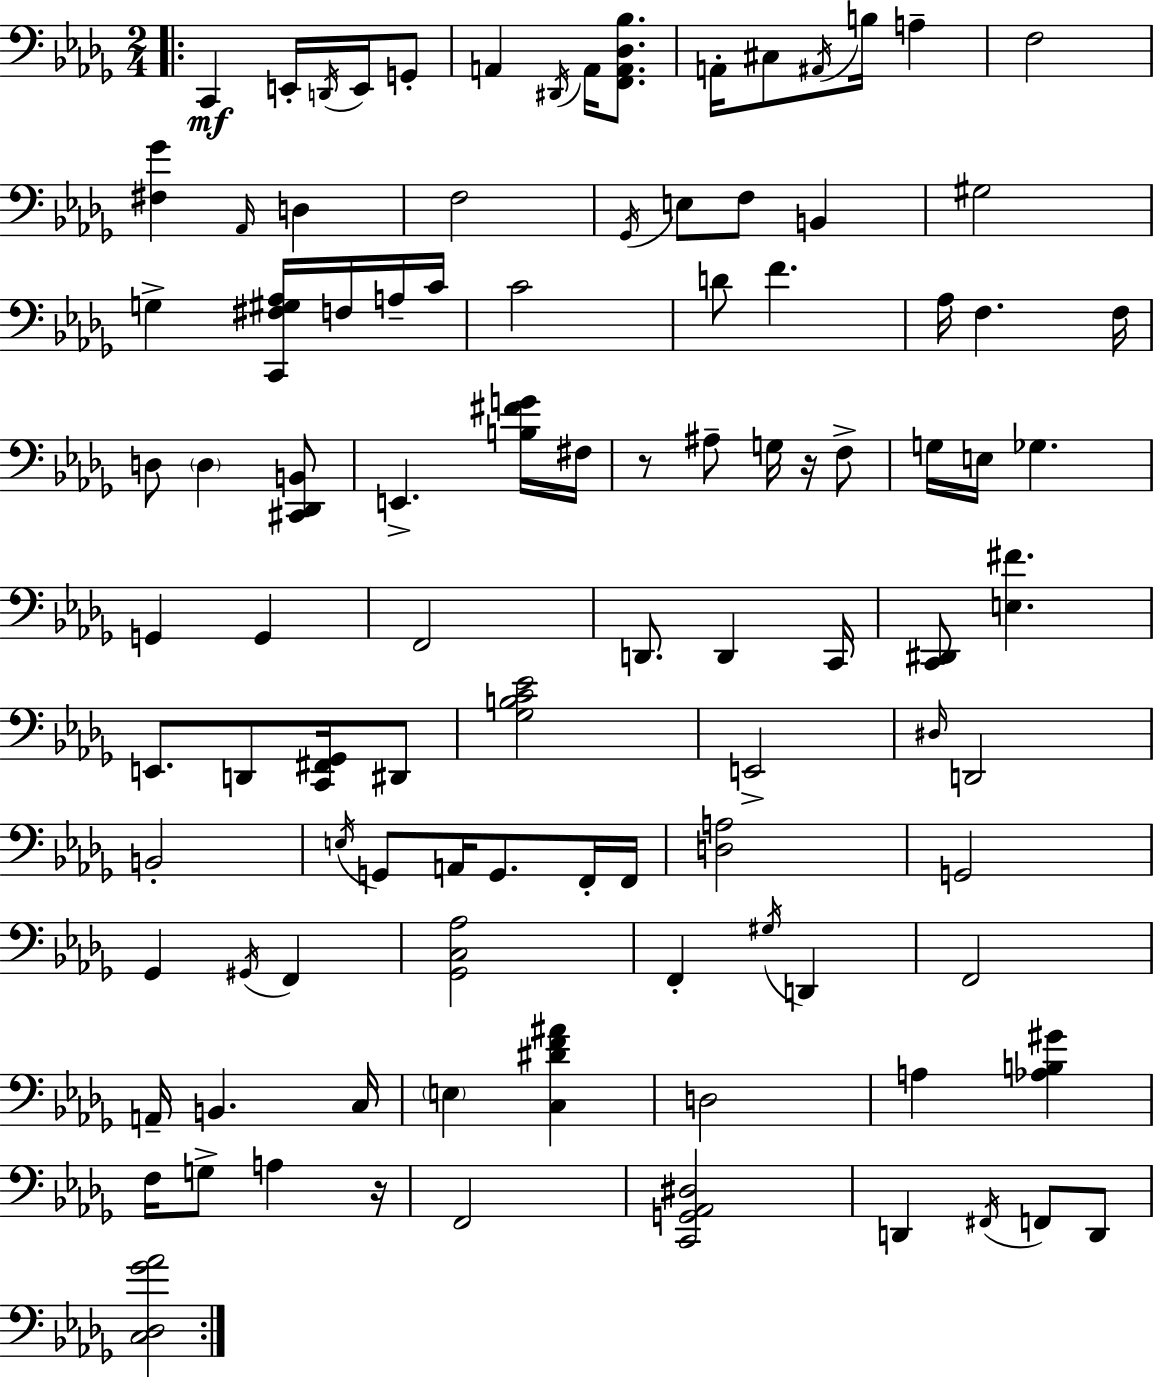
X:1
T:
M:2/4
L:1/8
K:Bbm clef=bass
|: !mf!C,,2 .=E,,/2 {/=D,,/2} =E,,/2 .=G,, | =A,,2 {/^D,,/2} =A,,/2 [F,,=A,,_D,B,]3/2 | .=A,,/2 ^C, {/^A,,/2} =B,/2 !tenuto!=A,2 | F,4 |
[^F,G]2 {A,,/2} =D,2 | F,4 | {/G,,/2} =E, F, =B,,2 | ^G,4 |
!accent!=G,2 [C,,^F,^G,A,]/2 =F,/2 !tenuto!=A,/2 C/2 | C4 | =D F3 | A,/2 F,3 F,/2 |
=D, =D,2 [^C,,_D,,=B,,] | !accent!=E,,3 [=B,^F=G]/2 ^F,/2 | z !tenuto!^A, =G,/2 z/2 !accent!F, | =G,/2 =E,/2 _G,3 |
=G,,2 =G,,2 | F,,4 | =D,,3/2 =D,,2 C,,/2 | [C,,^D,,] [=E,^F]3 |
=E,,3/2 =D,, [C,,^F,,G,,]/2 ^D,, | [G,=B,CE]4 | !accent!=E,,4 | {^D,/2} =D,,4 |
.=B,,4 | {/=E,/2} =G,, =A,,/2 =G,,3/2 .F,,/2 F,,/2 | [=D,=A,]4 | =G,,4 |
G,,2 {/^G,,/2} F,,2 | [G,,C,A,]4 | .F,,2 {/^G,/2} =D,,2 | F,,4 |
!tenuto!=A,,/2 =B,,3 C,/2 | =E,2 [C,^DF^A]2 | =D,4 | =A,2 [_A,=B,^G]2 |
F,/2 !accent!=G, =A,2 z/2 | F,,4 | [C,,=G,,A,,^D,]4 | =D,,2 {/^F,,/2} =F,, =D,, |
[C,D,GA]4 :|